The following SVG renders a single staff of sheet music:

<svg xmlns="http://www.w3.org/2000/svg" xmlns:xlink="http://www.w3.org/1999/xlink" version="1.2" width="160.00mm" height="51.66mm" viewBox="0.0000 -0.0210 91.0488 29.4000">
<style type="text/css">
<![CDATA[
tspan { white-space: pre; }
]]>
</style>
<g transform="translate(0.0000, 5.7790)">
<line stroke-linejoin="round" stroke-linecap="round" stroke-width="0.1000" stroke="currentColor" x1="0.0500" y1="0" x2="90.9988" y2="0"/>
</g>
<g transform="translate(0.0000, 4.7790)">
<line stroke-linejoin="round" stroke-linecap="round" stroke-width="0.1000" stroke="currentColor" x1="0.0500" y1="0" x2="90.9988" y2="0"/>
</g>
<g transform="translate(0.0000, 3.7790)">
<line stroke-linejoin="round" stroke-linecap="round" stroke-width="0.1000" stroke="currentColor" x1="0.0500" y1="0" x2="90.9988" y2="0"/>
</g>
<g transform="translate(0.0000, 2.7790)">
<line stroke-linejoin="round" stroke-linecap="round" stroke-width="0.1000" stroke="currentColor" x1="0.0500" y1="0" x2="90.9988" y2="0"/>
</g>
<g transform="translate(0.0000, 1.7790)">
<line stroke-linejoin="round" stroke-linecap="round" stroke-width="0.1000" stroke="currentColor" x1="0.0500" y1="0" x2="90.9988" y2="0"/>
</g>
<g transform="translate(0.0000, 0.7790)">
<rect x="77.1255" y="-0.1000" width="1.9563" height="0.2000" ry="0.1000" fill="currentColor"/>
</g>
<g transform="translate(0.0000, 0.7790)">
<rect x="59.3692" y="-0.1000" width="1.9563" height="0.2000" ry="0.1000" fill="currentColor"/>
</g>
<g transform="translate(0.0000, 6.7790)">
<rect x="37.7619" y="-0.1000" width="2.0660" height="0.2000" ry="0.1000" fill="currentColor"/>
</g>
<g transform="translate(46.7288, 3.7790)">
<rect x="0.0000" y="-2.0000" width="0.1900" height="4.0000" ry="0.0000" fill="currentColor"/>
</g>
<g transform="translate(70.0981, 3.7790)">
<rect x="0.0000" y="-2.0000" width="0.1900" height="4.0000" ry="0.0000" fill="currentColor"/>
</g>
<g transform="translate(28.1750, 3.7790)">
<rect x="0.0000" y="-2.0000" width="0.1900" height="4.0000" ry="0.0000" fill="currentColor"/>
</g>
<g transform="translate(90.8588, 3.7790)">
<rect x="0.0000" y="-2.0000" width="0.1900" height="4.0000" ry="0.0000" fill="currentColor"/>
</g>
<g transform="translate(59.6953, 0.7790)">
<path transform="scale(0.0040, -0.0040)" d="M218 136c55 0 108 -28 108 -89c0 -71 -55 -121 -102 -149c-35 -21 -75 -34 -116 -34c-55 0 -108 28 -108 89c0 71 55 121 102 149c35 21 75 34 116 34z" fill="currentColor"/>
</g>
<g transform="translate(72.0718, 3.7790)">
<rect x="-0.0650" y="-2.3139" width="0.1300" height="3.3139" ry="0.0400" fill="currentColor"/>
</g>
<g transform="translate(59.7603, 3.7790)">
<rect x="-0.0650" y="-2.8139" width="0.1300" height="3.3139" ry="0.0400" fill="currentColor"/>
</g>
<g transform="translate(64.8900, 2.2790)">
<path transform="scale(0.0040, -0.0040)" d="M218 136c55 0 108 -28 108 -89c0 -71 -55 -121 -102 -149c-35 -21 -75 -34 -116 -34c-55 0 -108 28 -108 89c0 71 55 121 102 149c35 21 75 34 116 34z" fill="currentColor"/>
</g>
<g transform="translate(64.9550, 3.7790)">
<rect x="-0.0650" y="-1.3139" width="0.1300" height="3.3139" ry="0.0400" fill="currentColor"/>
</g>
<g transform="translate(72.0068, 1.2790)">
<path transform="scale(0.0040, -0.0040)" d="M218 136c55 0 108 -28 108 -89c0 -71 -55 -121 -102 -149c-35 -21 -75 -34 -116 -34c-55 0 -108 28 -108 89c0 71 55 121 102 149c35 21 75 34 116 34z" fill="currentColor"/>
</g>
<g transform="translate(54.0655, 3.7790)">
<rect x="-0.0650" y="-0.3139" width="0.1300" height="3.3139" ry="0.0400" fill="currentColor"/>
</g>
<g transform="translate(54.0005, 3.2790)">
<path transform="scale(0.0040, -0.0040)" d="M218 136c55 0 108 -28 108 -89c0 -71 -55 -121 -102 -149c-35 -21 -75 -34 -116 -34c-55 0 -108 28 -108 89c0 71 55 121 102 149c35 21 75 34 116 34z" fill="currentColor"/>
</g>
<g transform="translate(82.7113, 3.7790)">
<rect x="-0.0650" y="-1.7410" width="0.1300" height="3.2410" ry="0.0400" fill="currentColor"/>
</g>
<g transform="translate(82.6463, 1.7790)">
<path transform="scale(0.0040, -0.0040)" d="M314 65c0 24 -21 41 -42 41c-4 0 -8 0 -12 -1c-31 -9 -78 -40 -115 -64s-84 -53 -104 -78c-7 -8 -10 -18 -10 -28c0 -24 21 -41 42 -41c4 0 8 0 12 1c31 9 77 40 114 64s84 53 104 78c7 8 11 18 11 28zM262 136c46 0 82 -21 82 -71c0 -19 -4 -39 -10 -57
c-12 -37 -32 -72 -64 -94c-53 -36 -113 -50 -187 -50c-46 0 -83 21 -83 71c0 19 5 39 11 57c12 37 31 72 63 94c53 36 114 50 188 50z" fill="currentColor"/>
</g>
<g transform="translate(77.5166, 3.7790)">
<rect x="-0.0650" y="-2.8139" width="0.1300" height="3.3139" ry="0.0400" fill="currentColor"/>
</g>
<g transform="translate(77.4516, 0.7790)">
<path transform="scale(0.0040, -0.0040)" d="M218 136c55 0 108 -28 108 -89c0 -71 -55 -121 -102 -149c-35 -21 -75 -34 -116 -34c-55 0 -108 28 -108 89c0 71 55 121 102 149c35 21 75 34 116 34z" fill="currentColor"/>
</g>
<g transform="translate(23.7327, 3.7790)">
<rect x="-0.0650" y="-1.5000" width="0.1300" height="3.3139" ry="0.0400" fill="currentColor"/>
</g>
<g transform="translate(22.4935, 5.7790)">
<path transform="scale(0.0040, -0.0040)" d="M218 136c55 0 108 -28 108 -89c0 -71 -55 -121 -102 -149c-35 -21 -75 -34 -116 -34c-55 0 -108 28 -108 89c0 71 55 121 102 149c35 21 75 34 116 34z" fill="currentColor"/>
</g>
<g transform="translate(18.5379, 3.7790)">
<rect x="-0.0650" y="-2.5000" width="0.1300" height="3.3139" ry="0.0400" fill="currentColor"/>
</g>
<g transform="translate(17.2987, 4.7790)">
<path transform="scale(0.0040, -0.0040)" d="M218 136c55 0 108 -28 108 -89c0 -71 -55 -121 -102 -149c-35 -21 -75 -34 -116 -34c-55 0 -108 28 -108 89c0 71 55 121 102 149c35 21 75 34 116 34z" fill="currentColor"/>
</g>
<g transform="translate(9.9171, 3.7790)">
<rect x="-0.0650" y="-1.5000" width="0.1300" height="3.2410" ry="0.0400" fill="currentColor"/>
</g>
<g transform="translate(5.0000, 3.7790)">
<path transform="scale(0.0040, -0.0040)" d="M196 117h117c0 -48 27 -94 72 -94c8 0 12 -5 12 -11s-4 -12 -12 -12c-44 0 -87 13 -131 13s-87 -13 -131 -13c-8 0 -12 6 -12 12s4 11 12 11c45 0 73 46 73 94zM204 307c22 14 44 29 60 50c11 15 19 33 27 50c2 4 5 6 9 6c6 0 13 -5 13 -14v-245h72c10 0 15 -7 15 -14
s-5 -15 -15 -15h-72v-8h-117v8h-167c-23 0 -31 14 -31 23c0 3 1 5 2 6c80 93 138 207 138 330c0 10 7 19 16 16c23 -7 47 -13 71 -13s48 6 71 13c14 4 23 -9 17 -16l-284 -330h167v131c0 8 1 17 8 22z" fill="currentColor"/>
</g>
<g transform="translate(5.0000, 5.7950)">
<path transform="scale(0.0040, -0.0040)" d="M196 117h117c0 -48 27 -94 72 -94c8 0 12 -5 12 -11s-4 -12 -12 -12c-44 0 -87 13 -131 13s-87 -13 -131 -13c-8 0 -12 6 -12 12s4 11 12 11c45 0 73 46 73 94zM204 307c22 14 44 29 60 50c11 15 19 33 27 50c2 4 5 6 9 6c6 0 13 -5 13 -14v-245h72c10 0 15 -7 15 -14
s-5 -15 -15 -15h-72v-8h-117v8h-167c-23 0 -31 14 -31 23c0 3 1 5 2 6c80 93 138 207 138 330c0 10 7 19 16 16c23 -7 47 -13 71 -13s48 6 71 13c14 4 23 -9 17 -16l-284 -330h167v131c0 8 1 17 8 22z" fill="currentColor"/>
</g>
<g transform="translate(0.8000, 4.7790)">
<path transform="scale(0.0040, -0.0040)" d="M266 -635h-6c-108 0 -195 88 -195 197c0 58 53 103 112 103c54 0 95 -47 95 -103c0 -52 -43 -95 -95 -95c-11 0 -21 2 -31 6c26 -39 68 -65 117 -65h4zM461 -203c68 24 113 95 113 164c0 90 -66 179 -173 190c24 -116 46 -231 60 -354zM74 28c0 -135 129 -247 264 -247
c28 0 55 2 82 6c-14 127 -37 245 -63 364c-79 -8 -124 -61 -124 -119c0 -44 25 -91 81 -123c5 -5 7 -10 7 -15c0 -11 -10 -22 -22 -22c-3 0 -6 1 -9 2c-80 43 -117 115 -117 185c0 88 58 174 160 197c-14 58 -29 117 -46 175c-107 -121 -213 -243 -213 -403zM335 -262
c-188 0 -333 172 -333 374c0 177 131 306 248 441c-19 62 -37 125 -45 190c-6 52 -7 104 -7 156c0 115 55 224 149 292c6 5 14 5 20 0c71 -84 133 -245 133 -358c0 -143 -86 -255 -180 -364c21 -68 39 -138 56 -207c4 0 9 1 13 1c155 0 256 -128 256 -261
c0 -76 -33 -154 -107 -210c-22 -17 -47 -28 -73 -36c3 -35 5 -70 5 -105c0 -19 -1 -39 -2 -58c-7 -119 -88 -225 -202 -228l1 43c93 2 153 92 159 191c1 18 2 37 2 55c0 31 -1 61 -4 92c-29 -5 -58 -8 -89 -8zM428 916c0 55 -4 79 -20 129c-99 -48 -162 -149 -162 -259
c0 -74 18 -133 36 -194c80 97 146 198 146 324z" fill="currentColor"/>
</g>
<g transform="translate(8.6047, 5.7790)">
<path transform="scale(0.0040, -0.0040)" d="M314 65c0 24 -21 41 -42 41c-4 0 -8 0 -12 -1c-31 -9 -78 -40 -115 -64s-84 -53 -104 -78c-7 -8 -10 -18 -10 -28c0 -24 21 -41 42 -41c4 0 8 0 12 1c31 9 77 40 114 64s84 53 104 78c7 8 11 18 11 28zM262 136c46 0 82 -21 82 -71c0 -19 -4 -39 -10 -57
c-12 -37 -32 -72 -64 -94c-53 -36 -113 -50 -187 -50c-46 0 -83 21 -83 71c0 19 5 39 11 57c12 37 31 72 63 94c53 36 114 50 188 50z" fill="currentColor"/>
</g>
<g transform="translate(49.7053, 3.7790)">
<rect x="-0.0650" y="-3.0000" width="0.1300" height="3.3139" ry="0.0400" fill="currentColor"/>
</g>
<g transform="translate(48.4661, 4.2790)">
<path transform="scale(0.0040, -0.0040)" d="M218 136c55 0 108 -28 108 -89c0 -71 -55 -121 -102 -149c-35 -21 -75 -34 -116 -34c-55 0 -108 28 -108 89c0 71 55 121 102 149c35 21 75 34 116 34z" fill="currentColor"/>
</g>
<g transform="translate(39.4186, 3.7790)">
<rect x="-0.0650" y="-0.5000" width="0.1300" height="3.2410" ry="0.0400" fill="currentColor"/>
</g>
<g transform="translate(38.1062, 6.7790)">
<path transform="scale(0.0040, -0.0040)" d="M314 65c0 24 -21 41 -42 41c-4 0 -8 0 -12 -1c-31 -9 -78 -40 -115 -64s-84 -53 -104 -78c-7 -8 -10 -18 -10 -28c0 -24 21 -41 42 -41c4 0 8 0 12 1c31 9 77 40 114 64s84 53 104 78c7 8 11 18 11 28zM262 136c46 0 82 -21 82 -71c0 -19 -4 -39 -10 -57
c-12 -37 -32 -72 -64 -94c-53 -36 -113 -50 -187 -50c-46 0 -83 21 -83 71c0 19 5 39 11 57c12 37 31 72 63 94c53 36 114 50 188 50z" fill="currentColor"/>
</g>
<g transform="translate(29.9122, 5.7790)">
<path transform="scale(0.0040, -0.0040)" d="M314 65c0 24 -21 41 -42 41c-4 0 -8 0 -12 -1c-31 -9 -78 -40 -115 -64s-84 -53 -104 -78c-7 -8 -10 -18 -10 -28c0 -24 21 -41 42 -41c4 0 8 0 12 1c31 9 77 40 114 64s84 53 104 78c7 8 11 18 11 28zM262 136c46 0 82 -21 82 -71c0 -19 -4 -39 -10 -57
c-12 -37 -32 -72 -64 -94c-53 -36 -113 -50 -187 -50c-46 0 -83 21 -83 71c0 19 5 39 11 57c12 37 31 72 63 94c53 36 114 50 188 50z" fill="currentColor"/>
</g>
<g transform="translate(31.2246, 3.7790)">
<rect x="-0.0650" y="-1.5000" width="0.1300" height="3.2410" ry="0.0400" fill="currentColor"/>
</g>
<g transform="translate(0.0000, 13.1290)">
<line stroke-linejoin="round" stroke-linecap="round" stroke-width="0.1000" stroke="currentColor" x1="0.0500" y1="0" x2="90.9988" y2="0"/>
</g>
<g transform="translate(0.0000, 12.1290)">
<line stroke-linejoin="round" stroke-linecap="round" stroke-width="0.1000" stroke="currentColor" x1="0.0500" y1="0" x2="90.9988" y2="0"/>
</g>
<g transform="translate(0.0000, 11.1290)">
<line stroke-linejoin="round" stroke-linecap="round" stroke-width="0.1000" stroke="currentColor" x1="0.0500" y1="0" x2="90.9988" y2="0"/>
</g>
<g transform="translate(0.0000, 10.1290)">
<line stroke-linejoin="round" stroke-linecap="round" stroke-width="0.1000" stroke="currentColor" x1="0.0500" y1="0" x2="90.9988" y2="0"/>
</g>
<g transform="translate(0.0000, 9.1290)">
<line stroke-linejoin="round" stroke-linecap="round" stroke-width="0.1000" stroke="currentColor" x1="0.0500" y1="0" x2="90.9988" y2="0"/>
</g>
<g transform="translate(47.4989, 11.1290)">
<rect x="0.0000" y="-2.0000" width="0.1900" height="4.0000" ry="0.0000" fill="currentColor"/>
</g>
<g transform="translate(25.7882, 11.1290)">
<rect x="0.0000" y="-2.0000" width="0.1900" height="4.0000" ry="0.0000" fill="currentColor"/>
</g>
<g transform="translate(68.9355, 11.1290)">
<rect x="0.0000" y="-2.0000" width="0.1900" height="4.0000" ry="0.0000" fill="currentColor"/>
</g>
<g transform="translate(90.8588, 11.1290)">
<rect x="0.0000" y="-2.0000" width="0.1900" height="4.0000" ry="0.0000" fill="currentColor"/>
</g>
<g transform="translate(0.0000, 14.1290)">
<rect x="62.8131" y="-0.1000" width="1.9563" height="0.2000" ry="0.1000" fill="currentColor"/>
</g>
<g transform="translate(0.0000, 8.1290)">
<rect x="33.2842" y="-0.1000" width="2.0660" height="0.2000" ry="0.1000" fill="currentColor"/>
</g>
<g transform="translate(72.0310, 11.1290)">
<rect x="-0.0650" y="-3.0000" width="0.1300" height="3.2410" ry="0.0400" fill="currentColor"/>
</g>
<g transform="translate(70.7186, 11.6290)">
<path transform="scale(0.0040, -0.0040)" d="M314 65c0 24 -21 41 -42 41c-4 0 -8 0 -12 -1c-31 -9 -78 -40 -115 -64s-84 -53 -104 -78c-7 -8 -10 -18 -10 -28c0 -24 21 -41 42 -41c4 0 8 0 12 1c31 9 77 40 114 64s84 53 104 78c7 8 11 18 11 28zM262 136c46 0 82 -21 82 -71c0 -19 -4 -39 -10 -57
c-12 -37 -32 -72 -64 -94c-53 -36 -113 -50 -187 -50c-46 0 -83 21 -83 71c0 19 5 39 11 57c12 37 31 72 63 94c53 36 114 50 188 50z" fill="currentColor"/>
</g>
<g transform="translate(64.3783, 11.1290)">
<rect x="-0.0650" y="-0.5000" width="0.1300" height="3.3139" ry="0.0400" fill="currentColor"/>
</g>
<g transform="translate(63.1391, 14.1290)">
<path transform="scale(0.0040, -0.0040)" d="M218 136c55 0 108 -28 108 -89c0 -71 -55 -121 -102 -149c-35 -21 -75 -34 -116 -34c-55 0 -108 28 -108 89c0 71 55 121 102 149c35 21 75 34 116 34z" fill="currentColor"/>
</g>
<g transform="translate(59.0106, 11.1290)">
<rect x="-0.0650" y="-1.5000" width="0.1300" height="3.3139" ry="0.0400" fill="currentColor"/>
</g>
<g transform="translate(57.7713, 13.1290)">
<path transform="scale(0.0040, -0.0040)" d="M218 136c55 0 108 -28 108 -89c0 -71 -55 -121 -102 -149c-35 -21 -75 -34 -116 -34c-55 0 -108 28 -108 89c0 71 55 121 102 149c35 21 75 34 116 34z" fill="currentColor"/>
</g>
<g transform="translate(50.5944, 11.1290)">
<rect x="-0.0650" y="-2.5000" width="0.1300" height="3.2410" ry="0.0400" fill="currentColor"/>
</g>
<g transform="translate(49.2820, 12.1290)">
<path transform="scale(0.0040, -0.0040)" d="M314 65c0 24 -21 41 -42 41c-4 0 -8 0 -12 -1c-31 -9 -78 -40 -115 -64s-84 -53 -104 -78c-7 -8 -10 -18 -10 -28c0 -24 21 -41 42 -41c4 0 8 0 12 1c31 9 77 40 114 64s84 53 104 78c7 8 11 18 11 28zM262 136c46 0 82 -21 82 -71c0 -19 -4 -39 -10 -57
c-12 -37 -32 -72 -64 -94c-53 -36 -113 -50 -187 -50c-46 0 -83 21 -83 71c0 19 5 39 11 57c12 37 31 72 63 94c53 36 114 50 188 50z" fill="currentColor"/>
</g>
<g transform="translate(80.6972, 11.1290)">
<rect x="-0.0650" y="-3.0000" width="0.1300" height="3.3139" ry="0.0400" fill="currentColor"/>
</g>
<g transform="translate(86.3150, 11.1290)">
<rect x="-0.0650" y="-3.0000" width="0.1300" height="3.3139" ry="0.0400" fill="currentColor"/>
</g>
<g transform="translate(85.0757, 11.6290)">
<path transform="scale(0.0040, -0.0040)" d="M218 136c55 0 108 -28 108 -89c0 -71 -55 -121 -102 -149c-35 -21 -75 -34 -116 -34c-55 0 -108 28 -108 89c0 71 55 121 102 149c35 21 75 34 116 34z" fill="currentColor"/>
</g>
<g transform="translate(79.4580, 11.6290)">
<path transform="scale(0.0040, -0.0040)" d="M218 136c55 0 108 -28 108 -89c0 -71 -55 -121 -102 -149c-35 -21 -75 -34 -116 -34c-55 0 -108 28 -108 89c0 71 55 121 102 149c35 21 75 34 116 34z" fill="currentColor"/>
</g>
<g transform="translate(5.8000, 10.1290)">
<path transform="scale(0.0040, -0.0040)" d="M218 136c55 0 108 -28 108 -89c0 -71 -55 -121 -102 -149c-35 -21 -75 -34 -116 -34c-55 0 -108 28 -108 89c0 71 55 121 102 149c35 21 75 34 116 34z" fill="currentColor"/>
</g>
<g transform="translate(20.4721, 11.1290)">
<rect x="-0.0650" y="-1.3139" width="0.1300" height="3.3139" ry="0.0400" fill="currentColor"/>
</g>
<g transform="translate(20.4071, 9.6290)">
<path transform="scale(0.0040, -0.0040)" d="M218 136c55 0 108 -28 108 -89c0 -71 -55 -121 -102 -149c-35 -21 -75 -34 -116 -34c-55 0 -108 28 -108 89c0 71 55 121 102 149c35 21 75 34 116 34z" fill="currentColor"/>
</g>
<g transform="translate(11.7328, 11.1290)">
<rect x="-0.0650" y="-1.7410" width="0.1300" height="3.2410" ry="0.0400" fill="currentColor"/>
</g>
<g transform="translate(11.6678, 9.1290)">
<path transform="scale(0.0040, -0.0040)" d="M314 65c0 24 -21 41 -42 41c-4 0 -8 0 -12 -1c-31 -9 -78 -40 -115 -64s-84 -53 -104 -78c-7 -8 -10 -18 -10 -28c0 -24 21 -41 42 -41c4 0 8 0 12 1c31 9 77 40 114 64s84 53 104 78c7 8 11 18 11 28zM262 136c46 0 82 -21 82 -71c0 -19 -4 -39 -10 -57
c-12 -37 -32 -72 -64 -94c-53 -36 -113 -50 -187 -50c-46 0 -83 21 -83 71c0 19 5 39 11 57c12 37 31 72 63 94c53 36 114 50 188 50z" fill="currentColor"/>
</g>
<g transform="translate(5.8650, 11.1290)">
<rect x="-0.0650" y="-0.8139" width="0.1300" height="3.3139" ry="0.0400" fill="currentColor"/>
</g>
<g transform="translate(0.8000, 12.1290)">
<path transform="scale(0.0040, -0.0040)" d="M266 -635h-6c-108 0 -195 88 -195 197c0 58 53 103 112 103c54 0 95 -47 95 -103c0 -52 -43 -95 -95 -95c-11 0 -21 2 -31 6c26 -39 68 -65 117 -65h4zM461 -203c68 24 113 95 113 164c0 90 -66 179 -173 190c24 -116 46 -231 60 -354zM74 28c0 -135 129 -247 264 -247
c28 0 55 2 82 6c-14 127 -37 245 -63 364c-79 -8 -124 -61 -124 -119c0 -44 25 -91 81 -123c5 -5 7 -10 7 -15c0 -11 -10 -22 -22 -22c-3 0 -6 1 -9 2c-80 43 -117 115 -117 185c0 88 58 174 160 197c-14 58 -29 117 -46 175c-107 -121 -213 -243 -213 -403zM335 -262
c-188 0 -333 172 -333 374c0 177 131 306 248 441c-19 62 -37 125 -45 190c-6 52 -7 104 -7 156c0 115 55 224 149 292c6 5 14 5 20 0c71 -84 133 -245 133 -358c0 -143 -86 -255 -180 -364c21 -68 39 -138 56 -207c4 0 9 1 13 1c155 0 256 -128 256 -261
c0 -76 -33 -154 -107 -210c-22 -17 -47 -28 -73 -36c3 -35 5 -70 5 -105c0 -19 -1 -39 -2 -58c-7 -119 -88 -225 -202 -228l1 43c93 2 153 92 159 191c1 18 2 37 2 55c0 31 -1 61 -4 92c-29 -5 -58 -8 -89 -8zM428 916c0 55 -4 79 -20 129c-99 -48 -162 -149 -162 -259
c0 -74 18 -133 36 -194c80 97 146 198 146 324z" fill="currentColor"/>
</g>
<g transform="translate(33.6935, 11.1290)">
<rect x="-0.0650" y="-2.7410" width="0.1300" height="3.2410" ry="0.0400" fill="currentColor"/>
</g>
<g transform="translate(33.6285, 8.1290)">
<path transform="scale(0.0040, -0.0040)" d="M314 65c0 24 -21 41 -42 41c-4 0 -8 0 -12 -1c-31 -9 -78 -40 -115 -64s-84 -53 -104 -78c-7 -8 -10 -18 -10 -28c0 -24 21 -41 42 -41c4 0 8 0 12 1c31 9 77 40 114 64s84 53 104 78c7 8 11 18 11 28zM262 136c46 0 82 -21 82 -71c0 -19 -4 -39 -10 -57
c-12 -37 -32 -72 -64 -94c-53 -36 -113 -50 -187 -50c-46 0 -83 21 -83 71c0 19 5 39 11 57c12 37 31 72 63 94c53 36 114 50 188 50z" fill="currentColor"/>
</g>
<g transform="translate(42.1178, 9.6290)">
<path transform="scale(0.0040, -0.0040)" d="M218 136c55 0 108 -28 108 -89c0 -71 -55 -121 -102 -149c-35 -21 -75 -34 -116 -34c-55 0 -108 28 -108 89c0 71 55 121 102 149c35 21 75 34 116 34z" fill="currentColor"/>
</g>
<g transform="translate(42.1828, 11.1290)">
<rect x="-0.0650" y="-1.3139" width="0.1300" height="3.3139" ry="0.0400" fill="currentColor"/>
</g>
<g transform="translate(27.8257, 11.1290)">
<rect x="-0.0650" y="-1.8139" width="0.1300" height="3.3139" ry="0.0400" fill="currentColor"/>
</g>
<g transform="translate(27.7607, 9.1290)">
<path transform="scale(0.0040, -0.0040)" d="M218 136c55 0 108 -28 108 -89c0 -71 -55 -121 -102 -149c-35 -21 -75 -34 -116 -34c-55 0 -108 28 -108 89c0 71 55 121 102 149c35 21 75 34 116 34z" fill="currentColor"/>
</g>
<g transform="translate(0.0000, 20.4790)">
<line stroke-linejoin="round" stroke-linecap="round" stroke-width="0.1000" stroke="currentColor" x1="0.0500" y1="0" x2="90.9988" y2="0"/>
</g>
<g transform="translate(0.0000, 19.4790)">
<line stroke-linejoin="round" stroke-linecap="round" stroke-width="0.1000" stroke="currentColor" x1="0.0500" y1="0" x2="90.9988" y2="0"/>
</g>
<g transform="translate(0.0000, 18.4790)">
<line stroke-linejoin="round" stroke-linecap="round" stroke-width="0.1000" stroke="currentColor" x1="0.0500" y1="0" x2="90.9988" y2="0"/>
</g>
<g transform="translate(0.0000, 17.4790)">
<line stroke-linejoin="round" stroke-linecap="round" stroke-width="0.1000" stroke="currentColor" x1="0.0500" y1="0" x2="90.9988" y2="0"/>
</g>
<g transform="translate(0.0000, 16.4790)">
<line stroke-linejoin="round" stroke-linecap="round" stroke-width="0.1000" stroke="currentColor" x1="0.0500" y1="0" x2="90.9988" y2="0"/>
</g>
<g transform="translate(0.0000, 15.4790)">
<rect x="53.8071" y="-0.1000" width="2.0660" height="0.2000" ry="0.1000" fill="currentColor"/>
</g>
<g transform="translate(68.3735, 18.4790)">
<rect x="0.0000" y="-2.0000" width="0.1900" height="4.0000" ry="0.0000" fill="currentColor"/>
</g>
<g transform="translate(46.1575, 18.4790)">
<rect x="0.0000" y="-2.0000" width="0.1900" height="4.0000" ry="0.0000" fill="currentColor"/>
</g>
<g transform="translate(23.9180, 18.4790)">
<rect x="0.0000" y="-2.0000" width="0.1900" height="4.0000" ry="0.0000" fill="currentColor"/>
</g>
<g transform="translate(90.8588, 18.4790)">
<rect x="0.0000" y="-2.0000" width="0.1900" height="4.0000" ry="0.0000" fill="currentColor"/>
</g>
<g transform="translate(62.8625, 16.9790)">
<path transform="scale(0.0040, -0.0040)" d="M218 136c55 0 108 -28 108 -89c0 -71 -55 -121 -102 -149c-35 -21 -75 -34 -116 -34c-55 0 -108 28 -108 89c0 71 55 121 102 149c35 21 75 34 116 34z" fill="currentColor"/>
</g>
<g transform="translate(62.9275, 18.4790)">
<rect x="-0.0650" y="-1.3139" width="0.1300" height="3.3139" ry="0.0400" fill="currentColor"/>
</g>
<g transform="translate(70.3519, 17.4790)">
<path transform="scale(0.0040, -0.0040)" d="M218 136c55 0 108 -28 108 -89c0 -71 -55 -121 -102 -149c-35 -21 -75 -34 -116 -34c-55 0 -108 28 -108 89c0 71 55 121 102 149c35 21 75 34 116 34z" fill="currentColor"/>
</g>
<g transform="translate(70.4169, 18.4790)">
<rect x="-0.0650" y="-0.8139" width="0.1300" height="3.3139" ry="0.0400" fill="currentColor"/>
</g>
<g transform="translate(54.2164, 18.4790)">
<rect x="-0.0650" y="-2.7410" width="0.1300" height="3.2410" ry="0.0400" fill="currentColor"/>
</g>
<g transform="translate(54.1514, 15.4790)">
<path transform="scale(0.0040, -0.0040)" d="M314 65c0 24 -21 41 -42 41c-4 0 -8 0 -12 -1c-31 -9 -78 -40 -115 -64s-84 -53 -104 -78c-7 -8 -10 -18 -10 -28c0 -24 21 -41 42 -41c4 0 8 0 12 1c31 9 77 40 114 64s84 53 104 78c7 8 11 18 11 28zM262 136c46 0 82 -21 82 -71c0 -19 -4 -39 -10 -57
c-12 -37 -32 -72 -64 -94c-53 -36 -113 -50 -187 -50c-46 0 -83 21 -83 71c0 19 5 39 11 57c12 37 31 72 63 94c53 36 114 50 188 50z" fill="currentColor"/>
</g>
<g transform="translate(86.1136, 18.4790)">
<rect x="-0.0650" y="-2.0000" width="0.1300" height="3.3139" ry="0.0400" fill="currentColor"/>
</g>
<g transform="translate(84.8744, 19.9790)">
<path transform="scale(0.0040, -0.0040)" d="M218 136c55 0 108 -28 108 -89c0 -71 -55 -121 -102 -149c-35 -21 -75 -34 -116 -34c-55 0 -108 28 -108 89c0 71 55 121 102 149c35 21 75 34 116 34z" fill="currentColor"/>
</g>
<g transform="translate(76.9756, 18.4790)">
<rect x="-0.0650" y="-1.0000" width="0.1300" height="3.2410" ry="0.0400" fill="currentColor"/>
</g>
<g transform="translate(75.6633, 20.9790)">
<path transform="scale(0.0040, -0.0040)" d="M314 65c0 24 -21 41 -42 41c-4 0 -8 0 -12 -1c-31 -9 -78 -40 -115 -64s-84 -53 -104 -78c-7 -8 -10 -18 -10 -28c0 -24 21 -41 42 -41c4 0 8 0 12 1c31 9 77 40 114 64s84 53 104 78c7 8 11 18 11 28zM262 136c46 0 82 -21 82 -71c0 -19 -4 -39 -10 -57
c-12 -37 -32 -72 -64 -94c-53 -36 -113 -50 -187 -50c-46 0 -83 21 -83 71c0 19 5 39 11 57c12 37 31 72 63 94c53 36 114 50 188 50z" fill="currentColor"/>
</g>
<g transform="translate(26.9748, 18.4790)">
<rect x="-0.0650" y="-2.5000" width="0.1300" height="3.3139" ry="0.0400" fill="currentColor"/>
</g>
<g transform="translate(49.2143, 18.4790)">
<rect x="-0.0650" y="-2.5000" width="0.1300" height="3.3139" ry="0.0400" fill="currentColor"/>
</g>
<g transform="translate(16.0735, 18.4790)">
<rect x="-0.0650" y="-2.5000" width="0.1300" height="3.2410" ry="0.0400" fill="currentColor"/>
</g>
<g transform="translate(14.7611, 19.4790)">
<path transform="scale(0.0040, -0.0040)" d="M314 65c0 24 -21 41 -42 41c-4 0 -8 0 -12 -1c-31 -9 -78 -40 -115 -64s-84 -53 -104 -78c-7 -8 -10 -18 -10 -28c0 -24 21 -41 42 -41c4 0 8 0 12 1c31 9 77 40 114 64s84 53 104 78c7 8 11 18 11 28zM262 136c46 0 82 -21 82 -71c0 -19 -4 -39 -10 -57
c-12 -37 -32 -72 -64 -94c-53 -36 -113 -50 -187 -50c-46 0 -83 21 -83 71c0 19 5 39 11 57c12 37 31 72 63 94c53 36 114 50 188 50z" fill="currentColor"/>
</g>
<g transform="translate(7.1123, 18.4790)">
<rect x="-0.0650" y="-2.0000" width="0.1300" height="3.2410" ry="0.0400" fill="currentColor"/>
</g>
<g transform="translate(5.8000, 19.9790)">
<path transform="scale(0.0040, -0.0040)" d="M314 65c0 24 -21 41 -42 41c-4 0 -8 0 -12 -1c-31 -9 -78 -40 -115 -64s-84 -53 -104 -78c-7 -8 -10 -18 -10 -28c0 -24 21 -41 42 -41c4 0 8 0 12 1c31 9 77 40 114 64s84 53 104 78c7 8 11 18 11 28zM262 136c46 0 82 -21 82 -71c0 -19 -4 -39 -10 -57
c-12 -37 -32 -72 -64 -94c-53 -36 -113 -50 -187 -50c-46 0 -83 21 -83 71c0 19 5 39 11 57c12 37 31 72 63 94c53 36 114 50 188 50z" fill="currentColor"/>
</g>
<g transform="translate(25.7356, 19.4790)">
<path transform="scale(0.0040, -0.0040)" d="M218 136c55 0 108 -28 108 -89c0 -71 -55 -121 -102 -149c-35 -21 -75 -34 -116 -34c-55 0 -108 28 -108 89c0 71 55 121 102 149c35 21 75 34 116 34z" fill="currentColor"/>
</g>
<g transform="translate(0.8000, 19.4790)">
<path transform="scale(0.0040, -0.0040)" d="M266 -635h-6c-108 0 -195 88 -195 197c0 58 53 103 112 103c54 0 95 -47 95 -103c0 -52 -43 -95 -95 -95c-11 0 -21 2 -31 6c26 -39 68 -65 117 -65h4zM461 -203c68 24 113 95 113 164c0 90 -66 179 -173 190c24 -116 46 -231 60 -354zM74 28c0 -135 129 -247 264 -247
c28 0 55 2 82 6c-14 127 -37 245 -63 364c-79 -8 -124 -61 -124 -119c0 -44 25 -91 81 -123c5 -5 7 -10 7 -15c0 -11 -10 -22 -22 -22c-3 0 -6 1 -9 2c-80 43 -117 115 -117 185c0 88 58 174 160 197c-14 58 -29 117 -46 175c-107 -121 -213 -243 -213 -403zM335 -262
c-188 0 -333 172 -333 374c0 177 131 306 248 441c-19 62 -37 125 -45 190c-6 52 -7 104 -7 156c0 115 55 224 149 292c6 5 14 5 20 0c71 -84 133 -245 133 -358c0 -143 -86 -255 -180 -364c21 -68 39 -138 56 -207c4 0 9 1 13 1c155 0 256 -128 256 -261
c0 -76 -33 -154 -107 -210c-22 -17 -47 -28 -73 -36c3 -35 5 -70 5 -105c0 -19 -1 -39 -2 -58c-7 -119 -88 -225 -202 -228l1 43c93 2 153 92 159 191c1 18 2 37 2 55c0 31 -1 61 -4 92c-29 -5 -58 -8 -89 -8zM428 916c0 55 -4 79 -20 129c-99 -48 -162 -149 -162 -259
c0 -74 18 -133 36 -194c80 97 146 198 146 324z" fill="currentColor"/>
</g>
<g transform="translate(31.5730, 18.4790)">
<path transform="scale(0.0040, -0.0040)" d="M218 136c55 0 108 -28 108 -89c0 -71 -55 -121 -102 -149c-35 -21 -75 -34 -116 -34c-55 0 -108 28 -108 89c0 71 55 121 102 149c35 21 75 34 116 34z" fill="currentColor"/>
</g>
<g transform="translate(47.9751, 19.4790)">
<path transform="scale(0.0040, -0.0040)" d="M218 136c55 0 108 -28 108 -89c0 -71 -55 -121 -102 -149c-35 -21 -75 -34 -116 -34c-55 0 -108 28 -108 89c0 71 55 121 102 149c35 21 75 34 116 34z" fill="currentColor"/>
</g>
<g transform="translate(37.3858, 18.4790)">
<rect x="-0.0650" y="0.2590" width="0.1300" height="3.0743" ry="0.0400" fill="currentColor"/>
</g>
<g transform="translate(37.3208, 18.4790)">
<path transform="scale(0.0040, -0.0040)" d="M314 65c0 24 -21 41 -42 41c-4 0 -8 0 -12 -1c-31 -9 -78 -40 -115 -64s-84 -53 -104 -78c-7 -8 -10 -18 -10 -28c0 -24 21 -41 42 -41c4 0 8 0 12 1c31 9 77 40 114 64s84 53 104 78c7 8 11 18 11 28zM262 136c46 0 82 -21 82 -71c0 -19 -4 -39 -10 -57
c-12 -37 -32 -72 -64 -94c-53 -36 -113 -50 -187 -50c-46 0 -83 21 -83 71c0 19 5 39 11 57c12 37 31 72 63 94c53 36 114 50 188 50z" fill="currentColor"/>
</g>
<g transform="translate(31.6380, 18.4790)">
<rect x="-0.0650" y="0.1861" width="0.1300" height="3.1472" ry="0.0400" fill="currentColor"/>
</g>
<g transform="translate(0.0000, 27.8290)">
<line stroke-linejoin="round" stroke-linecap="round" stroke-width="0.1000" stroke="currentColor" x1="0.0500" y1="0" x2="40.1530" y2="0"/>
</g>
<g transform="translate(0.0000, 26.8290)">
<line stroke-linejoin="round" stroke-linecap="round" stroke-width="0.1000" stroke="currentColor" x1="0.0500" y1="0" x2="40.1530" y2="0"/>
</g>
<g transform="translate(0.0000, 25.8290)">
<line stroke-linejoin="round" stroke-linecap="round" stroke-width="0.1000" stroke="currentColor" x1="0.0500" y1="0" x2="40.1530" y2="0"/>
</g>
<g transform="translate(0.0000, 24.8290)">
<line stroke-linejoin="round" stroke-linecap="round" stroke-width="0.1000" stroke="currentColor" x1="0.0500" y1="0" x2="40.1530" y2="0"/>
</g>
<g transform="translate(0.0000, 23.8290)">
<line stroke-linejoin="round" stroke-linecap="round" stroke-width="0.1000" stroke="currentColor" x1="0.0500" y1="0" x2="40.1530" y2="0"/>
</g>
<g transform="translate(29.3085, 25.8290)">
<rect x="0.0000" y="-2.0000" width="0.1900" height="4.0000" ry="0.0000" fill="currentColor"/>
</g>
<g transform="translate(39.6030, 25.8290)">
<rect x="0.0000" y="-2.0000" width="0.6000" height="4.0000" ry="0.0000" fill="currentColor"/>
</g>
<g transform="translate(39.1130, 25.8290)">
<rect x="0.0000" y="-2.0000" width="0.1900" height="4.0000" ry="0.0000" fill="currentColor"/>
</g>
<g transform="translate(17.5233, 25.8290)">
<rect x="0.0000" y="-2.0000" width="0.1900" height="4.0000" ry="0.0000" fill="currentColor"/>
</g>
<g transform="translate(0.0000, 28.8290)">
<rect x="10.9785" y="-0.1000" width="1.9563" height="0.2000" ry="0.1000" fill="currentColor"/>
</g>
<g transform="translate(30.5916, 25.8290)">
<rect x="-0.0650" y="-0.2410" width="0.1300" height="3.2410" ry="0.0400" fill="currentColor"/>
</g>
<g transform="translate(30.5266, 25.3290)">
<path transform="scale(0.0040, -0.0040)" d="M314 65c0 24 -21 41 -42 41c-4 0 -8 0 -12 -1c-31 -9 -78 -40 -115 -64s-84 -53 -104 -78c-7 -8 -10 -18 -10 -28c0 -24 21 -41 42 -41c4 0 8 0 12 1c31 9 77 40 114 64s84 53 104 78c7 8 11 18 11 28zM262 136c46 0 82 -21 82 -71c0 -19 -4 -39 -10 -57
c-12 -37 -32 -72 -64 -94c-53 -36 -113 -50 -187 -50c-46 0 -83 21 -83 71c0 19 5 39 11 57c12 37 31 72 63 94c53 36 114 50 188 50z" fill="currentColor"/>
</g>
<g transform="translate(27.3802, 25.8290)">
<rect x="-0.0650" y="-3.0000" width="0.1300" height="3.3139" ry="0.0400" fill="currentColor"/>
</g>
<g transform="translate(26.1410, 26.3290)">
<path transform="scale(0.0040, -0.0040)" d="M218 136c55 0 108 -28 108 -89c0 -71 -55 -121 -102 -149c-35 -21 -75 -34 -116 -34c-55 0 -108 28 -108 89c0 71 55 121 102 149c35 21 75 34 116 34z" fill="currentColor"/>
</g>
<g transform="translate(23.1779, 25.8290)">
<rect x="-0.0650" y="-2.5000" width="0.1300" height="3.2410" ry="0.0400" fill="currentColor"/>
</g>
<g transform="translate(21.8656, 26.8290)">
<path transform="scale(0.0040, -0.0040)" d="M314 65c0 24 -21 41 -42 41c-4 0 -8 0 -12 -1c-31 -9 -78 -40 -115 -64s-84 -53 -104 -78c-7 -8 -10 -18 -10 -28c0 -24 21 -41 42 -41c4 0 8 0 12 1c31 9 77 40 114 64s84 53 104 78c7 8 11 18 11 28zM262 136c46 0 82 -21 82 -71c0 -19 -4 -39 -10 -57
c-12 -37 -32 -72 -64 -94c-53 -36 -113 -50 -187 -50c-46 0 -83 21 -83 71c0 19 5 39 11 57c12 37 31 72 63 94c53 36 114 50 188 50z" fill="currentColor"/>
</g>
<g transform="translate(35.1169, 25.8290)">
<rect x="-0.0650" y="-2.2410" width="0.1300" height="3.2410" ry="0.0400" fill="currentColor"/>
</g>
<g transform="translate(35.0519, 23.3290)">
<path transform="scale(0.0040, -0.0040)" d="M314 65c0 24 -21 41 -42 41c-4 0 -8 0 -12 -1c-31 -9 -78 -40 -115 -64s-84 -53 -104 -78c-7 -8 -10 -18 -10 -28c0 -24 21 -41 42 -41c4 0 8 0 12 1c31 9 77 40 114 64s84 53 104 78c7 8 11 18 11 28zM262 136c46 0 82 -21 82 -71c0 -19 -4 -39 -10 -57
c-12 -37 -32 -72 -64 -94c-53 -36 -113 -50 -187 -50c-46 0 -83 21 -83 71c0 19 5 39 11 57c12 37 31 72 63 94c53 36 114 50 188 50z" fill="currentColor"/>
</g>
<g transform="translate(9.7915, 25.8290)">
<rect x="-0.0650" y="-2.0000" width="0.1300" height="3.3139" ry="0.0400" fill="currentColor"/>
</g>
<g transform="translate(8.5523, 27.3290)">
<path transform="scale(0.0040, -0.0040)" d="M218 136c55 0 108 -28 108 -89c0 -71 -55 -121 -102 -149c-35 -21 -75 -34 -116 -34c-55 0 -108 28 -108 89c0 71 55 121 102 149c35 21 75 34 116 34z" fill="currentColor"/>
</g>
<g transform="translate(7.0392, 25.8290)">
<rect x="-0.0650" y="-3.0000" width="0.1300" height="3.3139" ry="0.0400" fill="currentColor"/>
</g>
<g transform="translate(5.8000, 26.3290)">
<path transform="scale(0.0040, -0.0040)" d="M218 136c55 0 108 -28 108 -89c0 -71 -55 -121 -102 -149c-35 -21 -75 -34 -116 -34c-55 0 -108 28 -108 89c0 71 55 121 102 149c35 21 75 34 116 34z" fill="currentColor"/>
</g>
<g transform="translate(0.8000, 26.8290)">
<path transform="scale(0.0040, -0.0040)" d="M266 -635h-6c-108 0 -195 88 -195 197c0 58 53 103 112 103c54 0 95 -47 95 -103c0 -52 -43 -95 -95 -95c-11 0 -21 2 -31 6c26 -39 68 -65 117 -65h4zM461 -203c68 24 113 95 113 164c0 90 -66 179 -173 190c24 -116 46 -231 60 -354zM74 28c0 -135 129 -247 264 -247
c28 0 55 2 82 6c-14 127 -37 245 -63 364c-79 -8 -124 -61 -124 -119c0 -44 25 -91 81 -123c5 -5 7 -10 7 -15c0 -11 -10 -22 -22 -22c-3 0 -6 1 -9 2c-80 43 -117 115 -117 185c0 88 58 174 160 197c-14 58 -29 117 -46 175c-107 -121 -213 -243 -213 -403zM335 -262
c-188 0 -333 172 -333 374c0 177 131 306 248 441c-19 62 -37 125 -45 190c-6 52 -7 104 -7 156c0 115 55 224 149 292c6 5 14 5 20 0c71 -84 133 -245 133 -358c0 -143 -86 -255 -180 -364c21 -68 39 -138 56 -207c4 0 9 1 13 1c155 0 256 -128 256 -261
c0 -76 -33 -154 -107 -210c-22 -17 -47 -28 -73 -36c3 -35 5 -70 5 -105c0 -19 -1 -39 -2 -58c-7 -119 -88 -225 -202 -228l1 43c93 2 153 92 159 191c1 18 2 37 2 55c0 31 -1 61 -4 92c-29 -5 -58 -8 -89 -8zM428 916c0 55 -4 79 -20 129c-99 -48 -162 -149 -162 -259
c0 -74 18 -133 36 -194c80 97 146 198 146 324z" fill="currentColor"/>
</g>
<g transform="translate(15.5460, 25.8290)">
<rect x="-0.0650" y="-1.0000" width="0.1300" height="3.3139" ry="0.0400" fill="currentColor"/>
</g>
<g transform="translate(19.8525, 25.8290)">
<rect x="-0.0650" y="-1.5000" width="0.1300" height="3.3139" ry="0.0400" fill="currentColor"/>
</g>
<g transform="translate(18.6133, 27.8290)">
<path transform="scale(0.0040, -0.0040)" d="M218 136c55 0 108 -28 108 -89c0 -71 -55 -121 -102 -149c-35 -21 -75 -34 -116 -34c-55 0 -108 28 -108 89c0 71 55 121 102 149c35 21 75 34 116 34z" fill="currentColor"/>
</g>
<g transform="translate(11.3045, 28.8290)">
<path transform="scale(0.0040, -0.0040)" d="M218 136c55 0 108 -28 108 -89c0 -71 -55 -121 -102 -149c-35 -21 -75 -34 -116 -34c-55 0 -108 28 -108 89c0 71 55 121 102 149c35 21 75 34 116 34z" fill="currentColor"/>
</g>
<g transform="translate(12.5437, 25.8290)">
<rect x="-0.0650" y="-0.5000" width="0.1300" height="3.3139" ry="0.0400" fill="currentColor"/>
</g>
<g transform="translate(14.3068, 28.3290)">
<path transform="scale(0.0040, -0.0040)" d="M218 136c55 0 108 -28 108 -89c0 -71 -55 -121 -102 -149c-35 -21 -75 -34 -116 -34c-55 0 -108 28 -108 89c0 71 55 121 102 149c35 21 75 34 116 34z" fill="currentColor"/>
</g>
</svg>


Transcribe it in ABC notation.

X:1
T:
M:4/4
L:1/8
K:C
E4 G2 E2 | E4 C4 | A2 c2 a2 e2 | g2 a2 f4 |
d2 f4 e2 | f2 a4 e2 | G4 E2 C2 | A4 A2 A2 |
F4 G4 | G2 B2 B4 | G2 a4 e2 | d2 D4 F2 |
A2 F2 C2 D2 | E2 G4 A2 | c4 g4 |]